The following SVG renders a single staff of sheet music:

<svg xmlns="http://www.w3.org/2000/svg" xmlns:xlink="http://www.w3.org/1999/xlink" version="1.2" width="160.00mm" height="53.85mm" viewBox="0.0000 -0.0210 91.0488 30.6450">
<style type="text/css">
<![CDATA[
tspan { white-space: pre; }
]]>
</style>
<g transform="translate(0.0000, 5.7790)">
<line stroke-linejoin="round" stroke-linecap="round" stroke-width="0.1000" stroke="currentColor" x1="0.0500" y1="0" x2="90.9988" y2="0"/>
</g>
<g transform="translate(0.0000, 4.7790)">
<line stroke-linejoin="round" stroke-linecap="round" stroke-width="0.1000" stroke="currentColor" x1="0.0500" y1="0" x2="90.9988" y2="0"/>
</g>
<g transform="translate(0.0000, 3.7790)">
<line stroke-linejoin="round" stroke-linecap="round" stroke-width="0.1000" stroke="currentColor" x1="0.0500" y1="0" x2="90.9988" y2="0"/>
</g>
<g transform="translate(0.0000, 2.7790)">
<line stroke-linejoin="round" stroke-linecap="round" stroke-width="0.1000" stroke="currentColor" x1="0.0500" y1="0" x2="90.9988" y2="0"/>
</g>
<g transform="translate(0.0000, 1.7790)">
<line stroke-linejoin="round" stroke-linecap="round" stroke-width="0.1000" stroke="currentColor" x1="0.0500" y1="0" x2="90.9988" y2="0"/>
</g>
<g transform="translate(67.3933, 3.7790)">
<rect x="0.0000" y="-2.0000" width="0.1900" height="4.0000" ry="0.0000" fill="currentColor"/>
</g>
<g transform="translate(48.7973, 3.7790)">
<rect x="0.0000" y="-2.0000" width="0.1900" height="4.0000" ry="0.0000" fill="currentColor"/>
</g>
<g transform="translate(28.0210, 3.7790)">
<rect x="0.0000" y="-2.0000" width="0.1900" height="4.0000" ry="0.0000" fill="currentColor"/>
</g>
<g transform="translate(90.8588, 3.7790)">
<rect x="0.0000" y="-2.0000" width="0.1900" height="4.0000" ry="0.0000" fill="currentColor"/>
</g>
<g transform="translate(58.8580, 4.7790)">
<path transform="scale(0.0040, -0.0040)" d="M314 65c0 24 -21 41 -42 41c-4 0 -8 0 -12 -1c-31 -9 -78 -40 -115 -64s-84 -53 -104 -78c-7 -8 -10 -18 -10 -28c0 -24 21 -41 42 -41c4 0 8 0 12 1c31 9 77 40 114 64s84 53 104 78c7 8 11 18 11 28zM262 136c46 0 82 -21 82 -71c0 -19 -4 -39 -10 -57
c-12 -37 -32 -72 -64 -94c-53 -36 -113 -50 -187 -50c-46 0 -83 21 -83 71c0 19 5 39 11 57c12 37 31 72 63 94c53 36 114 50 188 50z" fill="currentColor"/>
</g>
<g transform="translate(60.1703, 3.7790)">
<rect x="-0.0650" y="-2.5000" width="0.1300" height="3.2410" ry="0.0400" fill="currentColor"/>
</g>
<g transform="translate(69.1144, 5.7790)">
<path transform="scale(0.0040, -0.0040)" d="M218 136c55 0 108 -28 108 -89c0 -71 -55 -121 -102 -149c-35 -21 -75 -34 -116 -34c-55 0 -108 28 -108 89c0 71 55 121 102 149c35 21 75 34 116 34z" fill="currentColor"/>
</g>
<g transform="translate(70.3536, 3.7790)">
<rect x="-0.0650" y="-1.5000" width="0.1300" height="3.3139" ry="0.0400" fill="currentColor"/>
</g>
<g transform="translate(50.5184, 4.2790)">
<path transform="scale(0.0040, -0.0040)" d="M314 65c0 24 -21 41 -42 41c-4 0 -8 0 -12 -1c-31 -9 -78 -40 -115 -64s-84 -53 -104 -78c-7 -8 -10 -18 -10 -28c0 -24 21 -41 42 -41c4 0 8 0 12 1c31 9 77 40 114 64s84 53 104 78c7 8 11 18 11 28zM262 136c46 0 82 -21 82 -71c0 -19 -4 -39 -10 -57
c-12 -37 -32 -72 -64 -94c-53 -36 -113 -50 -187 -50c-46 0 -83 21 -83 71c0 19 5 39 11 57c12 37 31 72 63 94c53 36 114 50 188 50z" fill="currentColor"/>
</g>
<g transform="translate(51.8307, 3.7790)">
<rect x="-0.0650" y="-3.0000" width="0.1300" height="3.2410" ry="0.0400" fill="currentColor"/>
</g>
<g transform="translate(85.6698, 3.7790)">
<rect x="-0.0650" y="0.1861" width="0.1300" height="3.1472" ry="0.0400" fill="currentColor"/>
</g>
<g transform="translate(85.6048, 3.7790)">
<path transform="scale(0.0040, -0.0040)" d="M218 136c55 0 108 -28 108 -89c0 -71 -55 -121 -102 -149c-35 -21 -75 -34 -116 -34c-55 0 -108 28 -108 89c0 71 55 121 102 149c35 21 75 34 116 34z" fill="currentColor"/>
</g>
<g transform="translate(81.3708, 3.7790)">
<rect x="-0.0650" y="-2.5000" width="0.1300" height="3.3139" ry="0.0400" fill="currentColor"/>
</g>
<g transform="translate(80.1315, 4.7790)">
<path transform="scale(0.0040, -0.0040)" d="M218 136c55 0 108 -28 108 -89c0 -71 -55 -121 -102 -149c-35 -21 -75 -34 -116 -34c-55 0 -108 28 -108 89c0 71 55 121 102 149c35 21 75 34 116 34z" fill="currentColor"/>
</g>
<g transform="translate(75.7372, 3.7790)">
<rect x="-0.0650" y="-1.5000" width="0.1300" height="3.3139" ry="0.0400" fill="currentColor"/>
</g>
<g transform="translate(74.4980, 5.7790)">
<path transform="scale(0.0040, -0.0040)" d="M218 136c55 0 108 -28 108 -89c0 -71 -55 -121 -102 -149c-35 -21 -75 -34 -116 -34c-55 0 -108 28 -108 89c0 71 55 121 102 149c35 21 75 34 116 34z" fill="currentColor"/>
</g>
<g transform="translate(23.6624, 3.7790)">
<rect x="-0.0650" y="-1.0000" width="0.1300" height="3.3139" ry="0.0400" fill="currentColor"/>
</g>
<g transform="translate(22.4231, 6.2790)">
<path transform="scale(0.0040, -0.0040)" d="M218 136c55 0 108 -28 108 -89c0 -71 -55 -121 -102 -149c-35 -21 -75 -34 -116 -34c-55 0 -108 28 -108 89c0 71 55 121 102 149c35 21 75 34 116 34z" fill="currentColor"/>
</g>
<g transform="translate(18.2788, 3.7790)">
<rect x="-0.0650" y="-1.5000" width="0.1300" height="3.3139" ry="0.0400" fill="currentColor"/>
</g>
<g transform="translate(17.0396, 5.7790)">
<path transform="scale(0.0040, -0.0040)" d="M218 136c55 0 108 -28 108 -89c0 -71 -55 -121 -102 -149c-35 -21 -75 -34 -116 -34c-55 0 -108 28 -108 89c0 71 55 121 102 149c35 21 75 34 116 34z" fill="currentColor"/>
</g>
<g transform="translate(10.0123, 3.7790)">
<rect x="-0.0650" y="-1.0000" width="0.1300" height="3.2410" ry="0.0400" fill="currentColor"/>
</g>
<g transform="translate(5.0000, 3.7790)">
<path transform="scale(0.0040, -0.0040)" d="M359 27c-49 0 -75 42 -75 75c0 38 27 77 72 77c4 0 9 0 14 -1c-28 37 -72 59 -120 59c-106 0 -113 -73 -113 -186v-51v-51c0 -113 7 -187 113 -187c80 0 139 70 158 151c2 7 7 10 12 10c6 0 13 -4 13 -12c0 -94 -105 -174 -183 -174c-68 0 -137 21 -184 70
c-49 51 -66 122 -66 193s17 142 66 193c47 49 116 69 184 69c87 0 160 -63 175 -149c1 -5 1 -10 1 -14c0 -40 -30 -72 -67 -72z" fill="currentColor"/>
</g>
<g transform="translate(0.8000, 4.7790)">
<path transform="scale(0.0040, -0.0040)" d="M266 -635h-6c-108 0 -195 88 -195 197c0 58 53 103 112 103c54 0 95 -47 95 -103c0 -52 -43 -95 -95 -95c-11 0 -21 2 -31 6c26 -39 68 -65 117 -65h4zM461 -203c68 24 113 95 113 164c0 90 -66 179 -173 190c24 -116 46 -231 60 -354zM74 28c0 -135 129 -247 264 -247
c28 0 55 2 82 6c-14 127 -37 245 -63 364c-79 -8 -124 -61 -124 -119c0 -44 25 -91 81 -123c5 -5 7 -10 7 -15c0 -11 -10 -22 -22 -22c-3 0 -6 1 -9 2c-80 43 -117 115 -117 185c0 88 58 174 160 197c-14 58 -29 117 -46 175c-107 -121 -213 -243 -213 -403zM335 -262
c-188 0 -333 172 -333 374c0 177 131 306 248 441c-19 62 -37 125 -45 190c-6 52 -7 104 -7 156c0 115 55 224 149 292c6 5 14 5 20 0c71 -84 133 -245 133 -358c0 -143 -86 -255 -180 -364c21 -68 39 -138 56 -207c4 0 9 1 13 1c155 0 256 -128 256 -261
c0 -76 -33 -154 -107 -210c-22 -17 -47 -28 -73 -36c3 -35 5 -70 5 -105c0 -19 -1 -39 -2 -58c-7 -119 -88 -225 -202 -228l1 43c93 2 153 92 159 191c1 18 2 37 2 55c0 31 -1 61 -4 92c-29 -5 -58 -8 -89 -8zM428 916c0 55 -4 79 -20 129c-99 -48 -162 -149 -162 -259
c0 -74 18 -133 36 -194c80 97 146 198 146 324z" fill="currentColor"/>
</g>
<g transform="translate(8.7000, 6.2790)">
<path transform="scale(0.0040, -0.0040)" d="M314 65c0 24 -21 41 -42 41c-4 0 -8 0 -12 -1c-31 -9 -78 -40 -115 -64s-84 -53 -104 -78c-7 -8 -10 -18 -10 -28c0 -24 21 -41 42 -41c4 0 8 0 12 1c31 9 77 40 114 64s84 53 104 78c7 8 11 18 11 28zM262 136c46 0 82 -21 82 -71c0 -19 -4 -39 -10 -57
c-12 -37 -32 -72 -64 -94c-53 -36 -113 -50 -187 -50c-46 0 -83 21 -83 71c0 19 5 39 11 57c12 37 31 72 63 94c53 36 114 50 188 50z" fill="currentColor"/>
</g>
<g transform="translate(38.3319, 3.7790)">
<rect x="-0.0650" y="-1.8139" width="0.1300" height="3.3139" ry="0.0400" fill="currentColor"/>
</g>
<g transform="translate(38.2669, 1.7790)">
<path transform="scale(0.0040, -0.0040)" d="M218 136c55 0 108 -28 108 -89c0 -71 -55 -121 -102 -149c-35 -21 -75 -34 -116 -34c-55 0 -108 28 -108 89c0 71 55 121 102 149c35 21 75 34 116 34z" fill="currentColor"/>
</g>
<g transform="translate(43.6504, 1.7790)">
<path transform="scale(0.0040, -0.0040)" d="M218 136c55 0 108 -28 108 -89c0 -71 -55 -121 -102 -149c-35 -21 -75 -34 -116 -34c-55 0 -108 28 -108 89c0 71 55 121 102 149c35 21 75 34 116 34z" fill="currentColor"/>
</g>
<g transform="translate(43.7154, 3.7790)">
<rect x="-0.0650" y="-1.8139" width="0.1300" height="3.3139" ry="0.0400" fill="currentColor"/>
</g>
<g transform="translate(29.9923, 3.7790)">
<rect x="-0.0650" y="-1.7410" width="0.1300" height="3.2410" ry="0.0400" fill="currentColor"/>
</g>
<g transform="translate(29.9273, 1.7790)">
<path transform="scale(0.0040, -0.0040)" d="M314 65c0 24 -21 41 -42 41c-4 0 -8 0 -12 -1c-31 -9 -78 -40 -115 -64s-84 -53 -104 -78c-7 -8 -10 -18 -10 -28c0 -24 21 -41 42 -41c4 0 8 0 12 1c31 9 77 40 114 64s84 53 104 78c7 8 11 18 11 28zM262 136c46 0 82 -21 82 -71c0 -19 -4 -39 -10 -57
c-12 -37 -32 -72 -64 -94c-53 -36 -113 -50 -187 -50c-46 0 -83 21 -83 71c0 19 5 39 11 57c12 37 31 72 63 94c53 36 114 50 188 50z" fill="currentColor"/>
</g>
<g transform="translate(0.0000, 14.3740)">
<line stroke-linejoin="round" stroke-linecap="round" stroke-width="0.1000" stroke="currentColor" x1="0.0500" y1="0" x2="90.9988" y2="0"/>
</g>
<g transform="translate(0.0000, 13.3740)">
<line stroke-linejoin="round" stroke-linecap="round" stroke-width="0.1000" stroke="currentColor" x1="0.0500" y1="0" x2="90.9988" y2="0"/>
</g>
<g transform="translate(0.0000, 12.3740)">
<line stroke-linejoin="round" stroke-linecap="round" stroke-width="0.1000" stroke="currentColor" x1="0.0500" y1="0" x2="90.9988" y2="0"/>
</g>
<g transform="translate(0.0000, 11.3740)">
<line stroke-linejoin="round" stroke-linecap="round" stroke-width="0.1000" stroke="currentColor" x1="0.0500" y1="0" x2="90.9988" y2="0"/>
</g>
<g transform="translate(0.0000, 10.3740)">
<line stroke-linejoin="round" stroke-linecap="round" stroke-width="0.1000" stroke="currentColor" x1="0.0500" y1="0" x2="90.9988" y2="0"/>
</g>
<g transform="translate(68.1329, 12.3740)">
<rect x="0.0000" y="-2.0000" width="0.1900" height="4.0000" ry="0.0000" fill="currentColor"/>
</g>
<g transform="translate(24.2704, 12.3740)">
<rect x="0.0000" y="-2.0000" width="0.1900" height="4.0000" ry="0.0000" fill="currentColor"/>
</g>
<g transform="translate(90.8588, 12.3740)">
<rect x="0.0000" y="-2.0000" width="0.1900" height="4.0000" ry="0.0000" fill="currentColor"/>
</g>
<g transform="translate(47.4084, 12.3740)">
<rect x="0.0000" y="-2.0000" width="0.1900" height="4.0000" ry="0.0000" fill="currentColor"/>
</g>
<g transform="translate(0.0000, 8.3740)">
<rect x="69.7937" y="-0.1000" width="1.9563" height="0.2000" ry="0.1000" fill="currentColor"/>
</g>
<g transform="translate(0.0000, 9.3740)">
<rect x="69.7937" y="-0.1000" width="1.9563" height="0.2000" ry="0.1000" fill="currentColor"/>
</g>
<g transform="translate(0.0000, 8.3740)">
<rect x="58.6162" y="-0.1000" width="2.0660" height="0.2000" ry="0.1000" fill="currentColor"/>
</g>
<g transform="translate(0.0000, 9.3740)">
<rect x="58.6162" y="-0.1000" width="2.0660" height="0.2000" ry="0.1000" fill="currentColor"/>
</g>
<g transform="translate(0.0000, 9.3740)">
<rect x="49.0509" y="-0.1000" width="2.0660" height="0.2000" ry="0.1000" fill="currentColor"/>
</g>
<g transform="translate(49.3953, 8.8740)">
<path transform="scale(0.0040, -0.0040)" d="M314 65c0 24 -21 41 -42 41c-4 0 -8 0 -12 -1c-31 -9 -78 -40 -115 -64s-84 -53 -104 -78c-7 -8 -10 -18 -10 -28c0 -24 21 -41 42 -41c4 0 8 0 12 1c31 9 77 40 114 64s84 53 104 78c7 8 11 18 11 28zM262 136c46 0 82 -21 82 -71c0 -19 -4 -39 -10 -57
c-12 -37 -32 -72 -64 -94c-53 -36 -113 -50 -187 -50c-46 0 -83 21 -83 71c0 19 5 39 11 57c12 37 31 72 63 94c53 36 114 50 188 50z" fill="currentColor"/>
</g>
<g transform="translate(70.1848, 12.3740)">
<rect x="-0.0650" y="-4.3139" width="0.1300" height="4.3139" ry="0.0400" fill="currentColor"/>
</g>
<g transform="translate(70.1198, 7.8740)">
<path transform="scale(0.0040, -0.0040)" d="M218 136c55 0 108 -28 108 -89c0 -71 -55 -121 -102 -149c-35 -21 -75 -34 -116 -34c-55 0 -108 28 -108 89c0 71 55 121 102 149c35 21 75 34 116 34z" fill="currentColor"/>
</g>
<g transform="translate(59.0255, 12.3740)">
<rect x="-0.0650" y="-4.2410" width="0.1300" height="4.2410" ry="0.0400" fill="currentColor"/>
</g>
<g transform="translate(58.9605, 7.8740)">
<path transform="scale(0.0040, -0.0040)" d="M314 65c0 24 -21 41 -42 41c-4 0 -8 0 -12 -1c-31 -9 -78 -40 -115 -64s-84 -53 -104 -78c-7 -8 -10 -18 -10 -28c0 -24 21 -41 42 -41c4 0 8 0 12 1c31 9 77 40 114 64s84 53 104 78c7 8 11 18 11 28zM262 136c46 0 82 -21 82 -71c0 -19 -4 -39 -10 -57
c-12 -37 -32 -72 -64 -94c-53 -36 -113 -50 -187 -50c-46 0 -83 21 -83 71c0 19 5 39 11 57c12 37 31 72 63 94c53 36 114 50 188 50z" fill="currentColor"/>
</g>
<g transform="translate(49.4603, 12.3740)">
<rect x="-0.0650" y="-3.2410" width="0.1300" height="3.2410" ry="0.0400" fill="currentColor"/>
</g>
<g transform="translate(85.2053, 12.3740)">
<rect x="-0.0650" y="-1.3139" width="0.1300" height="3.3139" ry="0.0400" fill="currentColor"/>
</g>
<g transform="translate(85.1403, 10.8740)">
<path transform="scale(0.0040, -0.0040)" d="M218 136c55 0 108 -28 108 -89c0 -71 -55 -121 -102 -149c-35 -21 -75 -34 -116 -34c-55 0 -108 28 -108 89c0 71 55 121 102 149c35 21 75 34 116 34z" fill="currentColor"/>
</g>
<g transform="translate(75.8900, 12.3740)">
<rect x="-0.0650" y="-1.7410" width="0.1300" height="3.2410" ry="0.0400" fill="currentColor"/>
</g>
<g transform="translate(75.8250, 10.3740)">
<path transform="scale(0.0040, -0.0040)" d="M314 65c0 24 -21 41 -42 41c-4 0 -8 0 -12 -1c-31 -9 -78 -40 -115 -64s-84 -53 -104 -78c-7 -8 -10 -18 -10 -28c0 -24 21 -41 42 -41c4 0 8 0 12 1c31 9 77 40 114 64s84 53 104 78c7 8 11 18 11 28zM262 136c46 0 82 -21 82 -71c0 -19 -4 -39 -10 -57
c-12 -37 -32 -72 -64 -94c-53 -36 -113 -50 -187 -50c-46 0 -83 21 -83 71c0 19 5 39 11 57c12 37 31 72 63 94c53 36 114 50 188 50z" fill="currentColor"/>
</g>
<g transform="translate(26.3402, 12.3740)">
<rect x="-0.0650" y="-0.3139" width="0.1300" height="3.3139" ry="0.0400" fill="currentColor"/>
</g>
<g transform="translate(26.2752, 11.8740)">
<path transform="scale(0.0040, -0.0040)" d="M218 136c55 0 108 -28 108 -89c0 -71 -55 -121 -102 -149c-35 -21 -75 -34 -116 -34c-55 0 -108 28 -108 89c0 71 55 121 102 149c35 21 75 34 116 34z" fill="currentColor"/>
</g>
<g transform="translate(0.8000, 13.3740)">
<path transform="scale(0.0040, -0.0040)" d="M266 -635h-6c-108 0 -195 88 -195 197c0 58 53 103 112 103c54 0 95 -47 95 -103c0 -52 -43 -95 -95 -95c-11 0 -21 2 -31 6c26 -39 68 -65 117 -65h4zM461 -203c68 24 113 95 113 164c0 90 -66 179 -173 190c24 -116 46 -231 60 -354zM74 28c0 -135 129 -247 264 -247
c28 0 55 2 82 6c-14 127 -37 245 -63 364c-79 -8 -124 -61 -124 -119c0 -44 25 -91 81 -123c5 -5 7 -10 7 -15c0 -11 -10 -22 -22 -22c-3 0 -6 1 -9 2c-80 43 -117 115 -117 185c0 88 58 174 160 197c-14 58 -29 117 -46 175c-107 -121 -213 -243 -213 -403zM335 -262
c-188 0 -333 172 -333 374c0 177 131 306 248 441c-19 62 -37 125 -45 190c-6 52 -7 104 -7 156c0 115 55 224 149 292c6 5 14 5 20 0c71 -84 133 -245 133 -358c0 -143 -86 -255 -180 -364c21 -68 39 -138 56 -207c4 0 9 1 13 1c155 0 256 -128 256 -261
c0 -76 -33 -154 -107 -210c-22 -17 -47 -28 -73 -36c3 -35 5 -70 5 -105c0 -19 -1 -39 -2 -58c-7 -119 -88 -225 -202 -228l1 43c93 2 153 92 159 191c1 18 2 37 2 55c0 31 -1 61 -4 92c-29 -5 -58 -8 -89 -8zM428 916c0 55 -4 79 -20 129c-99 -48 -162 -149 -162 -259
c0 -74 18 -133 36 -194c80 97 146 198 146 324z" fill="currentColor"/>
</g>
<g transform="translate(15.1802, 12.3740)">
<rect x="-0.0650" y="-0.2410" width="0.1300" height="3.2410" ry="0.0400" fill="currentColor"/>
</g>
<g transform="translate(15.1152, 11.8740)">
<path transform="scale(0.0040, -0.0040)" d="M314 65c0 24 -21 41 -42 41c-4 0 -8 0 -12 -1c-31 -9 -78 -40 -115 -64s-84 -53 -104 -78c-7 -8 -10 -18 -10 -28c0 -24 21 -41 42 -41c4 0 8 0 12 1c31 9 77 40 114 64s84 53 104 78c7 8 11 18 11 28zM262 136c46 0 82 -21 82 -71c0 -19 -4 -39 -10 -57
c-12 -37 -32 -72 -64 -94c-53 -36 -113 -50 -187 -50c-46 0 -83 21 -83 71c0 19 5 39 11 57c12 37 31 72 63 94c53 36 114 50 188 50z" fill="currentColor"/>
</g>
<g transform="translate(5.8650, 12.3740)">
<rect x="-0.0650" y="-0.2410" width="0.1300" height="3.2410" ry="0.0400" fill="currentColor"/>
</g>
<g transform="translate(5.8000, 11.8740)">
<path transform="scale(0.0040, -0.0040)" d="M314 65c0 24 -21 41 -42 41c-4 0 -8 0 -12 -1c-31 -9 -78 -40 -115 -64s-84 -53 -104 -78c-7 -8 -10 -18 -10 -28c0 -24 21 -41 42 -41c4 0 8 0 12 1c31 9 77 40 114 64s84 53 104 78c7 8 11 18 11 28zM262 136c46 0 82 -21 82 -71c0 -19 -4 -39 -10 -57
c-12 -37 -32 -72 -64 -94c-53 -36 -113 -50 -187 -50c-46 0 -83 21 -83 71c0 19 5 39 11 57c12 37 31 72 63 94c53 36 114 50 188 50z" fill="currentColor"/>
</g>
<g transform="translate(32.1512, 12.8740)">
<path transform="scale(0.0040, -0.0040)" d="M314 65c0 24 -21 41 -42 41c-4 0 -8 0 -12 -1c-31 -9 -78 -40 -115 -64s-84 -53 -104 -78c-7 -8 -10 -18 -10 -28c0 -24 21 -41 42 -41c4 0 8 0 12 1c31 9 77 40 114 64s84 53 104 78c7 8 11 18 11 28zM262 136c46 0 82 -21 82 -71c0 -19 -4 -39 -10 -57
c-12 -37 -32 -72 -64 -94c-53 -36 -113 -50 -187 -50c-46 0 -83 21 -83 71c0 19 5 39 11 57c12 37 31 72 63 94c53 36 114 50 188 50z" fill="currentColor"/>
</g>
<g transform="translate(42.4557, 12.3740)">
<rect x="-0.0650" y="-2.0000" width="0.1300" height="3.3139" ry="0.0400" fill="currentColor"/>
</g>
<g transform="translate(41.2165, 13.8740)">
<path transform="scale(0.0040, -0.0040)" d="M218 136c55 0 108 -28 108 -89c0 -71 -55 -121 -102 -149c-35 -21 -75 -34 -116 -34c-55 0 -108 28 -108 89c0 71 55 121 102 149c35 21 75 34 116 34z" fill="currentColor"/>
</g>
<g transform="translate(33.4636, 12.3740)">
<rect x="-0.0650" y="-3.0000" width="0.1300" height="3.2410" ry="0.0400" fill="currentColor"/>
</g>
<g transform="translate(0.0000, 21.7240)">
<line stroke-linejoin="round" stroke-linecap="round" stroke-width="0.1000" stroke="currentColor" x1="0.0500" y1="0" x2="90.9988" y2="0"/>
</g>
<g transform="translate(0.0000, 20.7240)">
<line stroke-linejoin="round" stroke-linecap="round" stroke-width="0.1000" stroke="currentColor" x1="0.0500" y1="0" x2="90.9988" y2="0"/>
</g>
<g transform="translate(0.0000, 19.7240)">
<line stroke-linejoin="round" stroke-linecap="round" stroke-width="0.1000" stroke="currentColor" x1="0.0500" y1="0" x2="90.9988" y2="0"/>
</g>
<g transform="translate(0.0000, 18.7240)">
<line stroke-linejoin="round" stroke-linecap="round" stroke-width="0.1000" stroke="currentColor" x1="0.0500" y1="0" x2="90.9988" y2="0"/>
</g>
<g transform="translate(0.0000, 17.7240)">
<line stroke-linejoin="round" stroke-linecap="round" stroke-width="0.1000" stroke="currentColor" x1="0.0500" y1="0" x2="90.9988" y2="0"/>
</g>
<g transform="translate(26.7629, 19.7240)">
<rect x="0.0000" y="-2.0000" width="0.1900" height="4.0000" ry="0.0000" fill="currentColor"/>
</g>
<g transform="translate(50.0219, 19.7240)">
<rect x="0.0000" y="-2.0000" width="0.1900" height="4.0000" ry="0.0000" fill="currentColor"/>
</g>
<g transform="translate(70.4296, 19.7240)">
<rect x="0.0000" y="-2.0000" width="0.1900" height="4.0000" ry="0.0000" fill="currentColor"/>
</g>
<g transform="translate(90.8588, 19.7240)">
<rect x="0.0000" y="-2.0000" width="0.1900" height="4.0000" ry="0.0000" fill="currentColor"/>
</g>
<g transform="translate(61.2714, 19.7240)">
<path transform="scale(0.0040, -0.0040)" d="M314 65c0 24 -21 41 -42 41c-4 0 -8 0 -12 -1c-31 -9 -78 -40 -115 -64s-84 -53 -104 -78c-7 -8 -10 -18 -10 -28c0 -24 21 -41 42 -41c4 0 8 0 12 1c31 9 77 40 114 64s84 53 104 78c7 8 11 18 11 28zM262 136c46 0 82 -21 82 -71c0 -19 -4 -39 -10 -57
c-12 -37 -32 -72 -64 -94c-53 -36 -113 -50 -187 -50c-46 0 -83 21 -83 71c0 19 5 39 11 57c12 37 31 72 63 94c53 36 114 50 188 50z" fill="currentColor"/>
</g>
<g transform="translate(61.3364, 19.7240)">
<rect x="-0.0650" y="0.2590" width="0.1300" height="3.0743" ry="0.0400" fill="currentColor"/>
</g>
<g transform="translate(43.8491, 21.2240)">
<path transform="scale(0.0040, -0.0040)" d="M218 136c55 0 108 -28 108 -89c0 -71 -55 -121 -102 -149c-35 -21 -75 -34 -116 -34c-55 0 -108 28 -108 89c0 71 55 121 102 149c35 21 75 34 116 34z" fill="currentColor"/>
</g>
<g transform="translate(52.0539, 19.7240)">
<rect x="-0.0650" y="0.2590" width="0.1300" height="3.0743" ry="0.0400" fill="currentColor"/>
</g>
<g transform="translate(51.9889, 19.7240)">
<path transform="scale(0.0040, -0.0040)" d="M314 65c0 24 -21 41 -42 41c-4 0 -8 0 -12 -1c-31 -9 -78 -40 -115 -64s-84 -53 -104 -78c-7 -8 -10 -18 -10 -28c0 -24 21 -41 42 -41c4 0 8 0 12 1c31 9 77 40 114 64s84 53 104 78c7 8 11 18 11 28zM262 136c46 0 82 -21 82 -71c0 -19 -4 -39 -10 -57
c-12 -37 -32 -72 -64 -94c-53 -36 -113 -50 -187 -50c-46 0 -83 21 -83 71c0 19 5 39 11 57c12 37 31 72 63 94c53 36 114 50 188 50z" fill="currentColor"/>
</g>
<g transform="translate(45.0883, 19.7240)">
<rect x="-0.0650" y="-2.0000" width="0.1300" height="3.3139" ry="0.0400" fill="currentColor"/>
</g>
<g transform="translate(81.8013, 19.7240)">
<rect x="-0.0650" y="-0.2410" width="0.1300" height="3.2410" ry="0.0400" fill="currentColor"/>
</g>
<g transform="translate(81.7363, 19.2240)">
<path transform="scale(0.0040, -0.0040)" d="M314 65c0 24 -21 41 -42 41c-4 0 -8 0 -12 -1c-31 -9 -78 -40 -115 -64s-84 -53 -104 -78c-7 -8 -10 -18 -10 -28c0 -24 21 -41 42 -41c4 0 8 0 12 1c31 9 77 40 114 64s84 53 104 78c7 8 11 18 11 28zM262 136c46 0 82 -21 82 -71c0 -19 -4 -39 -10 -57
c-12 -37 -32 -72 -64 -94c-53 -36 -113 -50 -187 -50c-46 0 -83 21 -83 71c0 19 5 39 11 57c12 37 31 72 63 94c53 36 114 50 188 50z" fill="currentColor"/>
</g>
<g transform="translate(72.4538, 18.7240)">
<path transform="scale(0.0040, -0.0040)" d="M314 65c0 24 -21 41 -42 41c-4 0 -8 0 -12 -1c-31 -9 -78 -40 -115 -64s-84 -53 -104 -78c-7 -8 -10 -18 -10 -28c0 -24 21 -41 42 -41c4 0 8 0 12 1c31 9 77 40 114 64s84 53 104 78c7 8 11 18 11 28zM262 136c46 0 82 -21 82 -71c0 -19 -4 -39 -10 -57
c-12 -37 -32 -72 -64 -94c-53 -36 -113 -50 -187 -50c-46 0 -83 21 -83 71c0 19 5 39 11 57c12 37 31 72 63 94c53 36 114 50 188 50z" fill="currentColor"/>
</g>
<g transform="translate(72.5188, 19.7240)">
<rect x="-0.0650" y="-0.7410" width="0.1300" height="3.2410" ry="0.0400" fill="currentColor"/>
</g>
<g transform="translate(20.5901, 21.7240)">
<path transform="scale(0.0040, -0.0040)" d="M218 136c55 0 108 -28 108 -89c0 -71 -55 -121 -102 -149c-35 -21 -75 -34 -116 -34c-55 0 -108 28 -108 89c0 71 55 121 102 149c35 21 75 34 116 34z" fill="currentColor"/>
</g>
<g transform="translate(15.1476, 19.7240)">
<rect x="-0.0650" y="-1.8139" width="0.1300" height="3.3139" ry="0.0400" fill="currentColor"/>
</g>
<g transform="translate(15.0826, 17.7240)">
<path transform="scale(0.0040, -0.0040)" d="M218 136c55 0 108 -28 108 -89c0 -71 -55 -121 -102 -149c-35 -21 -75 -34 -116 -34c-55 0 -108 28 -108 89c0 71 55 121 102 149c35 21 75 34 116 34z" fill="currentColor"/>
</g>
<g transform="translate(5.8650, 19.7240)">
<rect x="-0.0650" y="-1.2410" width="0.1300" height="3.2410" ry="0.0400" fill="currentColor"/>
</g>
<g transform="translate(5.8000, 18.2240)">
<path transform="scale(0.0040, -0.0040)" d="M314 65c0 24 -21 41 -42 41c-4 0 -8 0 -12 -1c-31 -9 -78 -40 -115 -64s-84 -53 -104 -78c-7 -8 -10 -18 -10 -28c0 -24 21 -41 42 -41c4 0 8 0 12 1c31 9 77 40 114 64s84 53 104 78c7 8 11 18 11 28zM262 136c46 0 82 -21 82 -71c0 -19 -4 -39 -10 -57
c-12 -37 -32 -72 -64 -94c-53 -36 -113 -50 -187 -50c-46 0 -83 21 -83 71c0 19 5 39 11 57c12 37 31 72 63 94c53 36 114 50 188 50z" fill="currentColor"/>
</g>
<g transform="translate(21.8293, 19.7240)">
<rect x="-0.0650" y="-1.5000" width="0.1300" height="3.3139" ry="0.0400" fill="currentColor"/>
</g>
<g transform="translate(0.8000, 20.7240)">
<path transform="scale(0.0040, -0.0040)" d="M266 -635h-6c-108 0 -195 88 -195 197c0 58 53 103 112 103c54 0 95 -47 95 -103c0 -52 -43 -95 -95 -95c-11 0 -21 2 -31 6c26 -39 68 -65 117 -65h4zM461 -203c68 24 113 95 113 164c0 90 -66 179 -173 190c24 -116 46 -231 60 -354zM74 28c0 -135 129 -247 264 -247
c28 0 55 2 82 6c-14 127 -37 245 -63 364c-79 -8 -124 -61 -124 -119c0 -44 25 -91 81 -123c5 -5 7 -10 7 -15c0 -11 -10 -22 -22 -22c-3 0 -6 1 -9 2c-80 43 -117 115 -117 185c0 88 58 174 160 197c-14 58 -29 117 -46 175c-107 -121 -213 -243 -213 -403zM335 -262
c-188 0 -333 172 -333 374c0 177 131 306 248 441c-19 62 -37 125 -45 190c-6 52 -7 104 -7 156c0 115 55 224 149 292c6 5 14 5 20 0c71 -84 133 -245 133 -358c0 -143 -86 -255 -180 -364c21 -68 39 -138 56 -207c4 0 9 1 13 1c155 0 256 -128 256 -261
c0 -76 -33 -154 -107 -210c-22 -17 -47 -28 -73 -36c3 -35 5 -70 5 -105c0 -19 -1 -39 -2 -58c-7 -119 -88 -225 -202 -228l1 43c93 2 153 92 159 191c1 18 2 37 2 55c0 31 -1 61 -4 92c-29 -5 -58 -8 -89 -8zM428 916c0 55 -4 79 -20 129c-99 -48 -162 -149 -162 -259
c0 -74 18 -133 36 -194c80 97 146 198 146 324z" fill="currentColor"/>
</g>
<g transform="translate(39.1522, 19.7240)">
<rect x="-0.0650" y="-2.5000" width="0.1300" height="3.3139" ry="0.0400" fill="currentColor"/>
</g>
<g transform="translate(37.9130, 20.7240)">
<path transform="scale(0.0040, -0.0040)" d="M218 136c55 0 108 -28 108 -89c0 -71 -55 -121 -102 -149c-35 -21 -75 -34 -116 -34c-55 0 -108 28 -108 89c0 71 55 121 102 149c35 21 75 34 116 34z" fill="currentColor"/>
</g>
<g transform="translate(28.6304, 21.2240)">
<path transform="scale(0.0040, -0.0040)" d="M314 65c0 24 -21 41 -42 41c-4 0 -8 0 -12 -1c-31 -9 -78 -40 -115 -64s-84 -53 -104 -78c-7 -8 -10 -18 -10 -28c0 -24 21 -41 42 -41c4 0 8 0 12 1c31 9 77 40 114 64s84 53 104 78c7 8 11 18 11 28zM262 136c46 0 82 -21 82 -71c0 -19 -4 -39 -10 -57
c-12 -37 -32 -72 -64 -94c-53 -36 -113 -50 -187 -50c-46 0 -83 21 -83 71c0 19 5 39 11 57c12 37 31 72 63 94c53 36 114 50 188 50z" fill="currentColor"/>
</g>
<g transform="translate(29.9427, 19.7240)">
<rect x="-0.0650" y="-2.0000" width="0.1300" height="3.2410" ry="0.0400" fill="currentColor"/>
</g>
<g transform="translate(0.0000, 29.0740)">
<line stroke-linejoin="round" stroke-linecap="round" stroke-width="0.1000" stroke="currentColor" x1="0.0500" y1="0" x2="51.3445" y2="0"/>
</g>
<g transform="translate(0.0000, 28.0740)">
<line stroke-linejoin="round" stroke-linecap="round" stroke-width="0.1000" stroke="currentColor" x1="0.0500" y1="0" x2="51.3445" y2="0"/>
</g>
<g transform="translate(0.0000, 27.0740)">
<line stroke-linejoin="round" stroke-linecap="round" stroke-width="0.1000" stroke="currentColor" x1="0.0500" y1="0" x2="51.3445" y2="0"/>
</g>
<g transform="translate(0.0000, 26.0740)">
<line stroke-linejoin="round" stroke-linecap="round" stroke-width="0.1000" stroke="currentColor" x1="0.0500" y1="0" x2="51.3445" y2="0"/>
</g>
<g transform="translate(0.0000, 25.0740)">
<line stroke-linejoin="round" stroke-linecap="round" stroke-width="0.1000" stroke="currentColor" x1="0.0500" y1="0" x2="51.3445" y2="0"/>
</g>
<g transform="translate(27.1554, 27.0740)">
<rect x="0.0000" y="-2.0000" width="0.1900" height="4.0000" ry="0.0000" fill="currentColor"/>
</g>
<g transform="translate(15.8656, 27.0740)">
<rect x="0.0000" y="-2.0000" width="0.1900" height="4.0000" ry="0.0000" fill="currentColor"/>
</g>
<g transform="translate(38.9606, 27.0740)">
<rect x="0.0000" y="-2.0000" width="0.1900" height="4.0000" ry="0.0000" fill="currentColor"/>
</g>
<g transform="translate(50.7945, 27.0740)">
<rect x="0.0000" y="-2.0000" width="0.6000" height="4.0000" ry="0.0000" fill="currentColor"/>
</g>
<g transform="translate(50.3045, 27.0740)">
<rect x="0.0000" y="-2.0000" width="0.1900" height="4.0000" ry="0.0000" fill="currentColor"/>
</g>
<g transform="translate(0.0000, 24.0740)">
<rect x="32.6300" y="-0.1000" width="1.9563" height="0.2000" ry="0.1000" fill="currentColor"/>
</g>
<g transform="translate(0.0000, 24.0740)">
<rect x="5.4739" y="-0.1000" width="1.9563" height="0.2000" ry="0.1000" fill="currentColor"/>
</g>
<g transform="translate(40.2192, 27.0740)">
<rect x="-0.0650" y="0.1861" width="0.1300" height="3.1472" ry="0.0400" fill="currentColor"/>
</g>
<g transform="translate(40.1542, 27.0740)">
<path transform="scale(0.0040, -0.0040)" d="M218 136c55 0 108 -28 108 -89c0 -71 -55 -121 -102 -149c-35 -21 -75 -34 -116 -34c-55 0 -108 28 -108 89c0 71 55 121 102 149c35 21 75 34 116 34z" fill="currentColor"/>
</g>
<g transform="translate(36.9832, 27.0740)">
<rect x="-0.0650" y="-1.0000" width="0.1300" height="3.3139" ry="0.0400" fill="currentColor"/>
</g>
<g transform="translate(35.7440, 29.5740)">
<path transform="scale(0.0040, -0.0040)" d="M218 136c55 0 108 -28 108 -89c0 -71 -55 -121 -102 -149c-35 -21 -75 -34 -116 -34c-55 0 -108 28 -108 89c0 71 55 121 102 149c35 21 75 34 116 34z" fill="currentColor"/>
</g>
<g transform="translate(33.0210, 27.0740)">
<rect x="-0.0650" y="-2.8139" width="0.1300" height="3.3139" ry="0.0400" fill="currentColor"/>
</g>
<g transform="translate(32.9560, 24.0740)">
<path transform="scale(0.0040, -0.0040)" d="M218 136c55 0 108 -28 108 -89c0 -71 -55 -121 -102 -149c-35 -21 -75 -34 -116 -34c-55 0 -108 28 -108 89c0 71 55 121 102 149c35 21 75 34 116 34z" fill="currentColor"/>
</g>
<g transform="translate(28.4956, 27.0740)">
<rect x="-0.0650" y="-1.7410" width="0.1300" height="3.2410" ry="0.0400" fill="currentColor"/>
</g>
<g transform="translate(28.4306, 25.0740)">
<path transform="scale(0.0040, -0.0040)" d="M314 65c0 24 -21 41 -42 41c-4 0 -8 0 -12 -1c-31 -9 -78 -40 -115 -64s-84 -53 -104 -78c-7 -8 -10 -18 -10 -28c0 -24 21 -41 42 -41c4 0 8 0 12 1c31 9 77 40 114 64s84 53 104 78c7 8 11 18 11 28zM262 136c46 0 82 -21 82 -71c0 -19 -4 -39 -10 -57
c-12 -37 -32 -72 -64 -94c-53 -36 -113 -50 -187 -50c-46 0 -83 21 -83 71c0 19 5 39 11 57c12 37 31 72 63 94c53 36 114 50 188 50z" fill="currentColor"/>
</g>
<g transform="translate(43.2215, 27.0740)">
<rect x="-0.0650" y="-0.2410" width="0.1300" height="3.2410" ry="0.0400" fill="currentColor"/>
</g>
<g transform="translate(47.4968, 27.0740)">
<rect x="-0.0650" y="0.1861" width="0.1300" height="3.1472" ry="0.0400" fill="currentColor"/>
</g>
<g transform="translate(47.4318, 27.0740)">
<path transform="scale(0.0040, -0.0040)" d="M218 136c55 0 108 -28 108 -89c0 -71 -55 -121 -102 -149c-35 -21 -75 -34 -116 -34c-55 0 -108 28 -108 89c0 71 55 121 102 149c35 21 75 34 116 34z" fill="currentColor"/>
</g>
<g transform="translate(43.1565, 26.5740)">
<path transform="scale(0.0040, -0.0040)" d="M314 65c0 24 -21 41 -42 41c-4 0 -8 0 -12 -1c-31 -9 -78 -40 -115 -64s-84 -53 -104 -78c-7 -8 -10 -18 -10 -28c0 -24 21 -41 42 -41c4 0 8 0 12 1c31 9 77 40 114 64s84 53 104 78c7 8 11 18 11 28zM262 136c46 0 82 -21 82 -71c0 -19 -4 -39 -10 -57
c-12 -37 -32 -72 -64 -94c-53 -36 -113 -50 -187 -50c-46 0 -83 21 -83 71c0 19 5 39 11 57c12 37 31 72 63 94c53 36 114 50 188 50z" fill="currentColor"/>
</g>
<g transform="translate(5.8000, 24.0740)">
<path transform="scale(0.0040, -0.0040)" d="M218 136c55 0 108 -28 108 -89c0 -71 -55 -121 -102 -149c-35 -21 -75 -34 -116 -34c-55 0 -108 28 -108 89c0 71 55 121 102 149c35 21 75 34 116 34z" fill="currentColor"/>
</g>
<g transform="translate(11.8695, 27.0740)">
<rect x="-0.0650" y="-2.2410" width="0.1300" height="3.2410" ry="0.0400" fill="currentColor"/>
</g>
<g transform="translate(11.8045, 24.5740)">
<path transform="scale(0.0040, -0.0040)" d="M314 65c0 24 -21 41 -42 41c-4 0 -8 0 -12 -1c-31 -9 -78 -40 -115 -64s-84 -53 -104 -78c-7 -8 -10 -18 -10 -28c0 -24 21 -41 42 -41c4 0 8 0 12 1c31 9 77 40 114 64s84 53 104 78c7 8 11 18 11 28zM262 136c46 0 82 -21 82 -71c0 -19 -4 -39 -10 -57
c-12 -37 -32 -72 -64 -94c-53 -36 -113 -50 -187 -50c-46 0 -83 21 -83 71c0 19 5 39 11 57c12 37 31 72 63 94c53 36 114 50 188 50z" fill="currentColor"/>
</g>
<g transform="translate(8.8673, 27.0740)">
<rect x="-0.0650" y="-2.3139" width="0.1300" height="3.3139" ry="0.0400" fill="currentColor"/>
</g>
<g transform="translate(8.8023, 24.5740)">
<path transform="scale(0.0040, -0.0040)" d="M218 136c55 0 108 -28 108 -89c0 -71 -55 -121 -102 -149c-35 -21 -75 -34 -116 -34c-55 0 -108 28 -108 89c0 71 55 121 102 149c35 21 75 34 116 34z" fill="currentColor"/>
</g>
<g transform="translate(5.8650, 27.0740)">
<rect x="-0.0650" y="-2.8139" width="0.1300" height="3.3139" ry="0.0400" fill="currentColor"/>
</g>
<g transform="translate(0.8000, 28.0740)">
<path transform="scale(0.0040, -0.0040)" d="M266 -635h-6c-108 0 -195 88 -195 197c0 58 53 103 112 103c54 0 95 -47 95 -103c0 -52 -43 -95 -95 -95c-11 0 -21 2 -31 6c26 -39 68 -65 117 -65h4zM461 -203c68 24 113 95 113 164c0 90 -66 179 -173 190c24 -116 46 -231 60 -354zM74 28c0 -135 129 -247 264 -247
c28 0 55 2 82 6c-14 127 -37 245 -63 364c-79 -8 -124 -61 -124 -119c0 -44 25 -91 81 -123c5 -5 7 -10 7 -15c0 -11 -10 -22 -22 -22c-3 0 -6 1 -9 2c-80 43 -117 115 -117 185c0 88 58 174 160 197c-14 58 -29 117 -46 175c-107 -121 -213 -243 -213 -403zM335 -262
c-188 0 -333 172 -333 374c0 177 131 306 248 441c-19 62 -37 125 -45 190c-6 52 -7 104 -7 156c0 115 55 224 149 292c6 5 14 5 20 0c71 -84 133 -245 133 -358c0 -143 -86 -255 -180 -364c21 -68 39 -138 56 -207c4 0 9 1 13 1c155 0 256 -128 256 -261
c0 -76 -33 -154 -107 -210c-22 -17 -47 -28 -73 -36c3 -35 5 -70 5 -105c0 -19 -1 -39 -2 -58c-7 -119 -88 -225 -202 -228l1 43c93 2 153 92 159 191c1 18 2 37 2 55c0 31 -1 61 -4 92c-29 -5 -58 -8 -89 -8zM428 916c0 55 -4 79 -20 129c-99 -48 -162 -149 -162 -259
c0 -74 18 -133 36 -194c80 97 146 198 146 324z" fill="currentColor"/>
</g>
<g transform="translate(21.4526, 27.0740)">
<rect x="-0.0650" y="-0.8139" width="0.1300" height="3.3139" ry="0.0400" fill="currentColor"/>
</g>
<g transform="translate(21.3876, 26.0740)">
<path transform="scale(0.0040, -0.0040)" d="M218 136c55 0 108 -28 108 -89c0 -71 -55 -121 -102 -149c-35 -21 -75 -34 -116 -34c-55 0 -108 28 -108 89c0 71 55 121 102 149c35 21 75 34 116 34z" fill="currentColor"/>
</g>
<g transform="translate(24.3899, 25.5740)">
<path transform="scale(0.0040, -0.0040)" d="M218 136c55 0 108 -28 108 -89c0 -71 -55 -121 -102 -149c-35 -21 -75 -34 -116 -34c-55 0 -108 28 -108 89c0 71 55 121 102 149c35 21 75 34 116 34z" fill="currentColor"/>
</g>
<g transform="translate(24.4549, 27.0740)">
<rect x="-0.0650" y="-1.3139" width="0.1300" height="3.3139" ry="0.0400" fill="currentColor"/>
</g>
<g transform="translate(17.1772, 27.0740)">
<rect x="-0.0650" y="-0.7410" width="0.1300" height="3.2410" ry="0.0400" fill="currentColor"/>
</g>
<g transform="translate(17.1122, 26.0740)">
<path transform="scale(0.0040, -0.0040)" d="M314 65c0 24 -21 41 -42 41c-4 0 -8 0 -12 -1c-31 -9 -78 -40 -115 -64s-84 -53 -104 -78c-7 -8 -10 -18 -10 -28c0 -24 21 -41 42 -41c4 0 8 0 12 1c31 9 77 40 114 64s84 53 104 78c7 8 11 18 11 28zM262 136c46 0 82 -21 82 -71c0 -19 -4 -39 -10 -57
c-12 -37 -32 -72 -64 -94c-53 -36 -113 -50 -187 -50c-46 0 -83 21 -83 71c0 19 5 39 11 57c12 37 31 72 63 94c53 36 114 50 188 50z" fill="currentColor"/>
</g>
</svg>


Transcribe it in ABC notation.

X:1
T:
M:C
L:1/8
K:C
D4 E2 D2 | f4 f2 f2 | A4 G4 | E2 E2 G2 B2 |
c4 c4 | c2 A4 F2 | b4 d'4 | d'2 f4 e2 |
e4 f2 E2 | F4 G2 F2 | B4 B4 | d4 c4 |
a2 g2 g4 | d4 d2 e2 | f4 a2 D2 | B2 c4 B2 |]